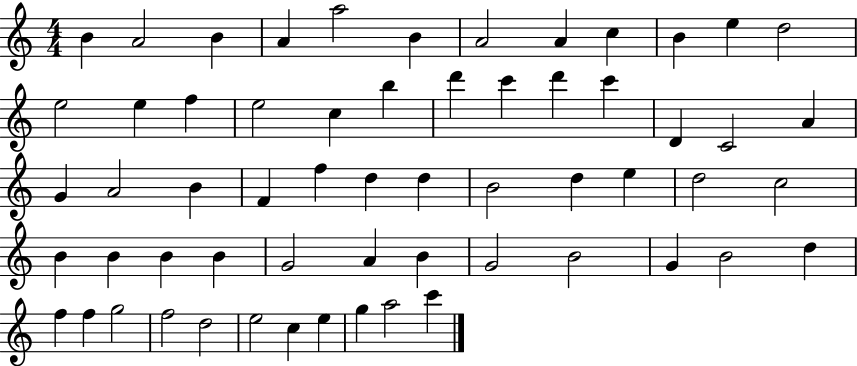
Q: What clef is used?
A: treble